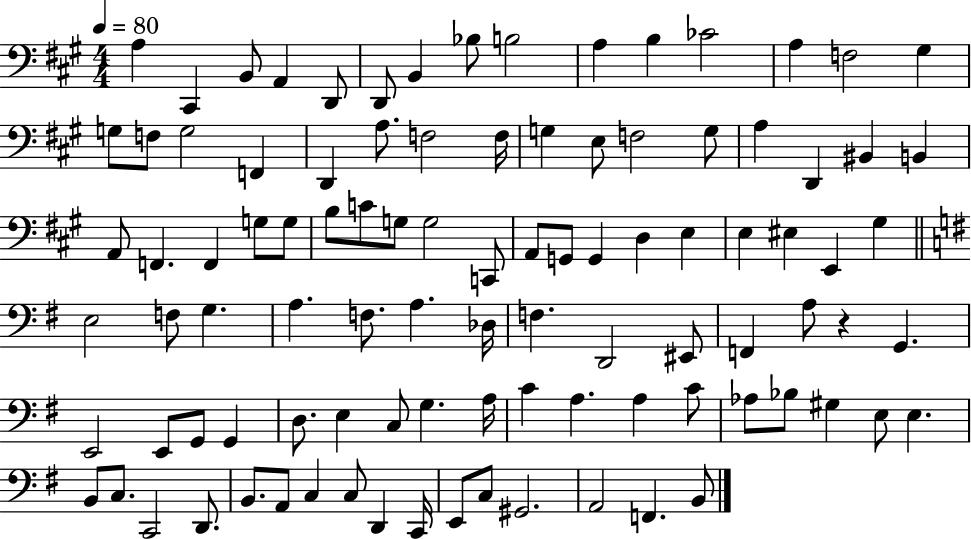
A3/q C#2/q B2/e A2/q D2/e D2/e B2/q Bb3/e B3/h A3/q B3/q Cb4/h A3/q F3/h G#3/q G3/e F3/e G3/h F2/q D2/q A3/e. F3/h F3/s G3/q E3/e F3/h G3/e A3/q D2/q B#2/q B2/q A2/e F2/q. F2/q G3/e G3/e B3/e C4/e G3/e G3/h C2/e A2/e G2/e G2/q D3/q E3/q E3/q E#3/q E2/q G#3/q E3/h F3/e G3/q. A3/q. F3/e. A3/q. Db3/s F3/q. D2/h E#2/e F2/q A3/e R/q G2/q. E2/h E2/e G2/e G2/q D3/e. E3/q C3/e G3/q. A3/s C4/q A3/q. A3/q C4/e Ab3/e Bb3/e G#3/q E3/e E3/q. B2/e C3/e. C2/h D2/e. B2/e. A2/e C3/q C3/e D2/q C2/s E2/e C3/e G#2/h. A2/h F2/q. B2/e